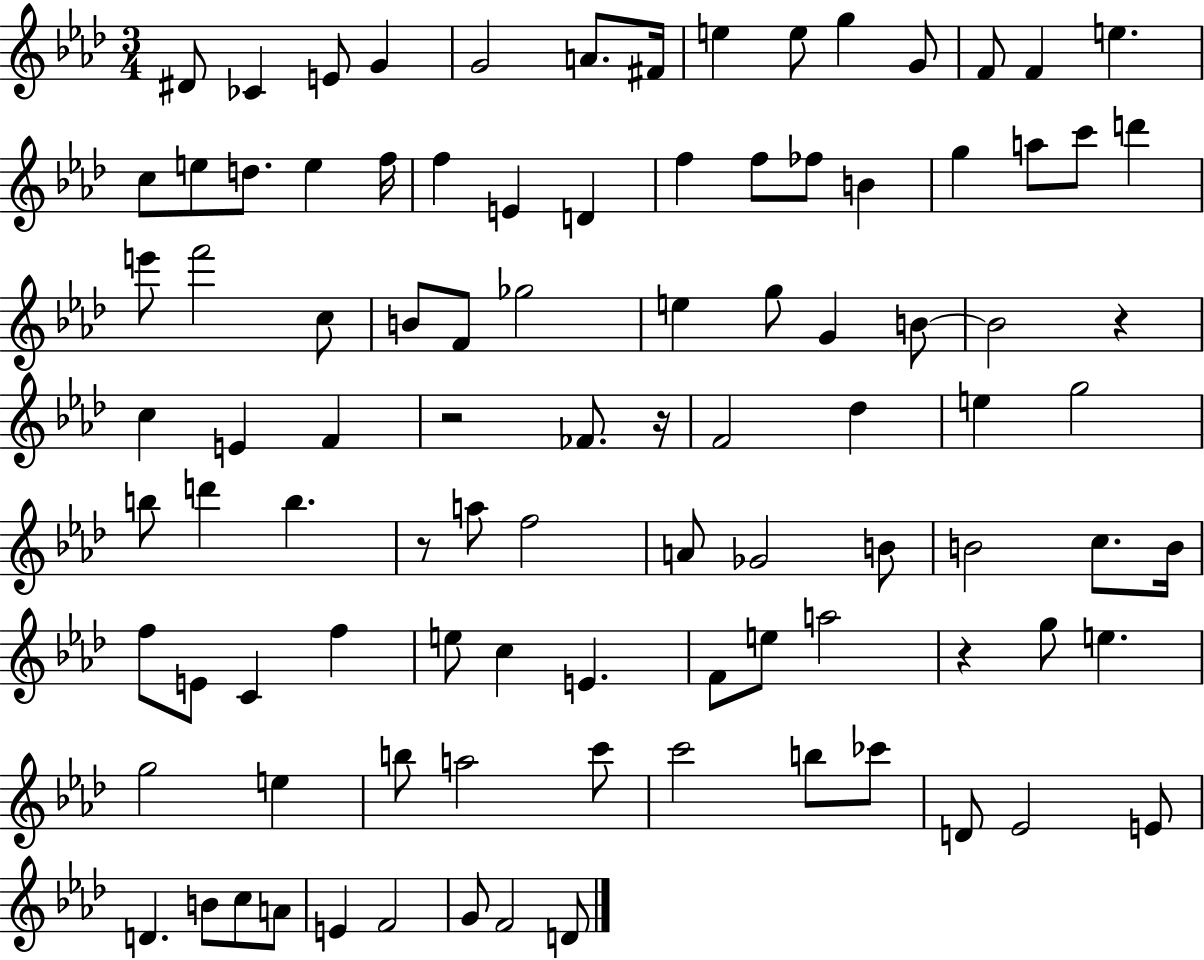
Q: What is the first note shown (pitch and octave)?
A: D#4